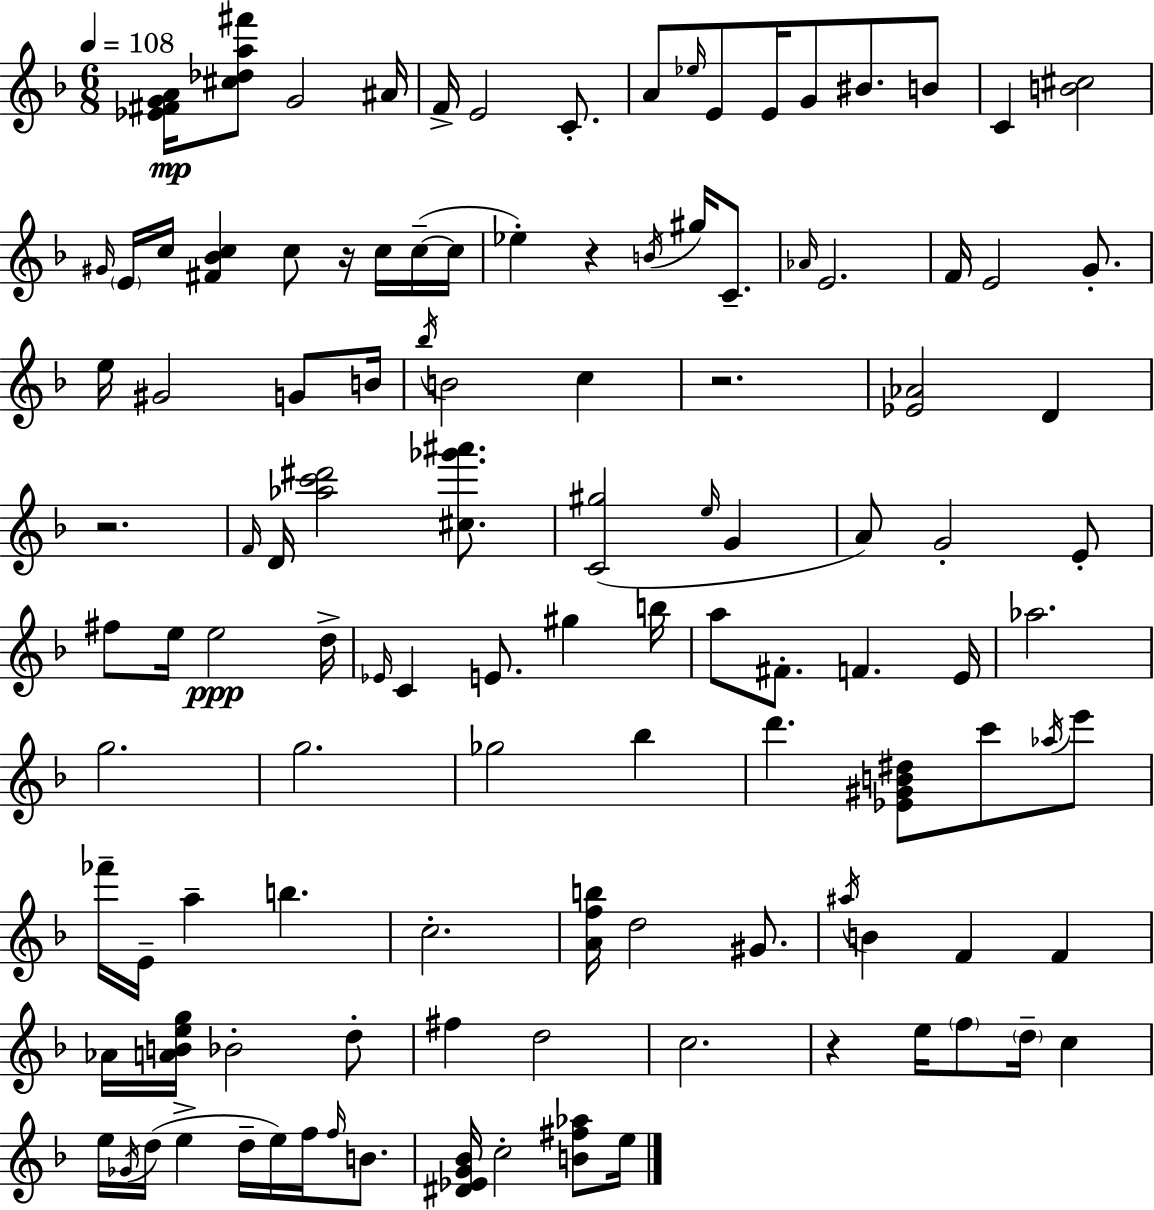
[Eb4,F#4,G4,A4]/s [C#5,Db5,A5,F#6]/e G4/h A#4/s F4/s E4/h C4/e. A4/e {Eb5/s} E4/e E4/s G4/e B#4/e. B4/e C4/q [B4,C#5]/h {G#4/s} E4/s C5/s [F#4,Bb4,C5]/q C5/e R/s C5/s C5/s C5/s Eb5/q R/q {B4/s} G#5/s C4/e. {Ab4/s} E4/h. F4/s E4/h G4/e. E5/s G#4/h G4/e B4/s {Bb5/s} B4/h C5/q R/h. [Eb4,Ab4]/h D4/q R/h. {F4/s} D4/s [Ab5,C6,D#6]/h [C#5,Gb6,A#6]/e. [C4,G#5]/h {E5/s} G4/q A4/e G4/h E4/e F#5/e E5/s E5/h D5/s {Eb4/s} C4/q E4/e. G#5/q B5/s A5/e F#4/e. F4/q. E4/s Ab5/h. G5/h. G5/h. Gb5/h Bb5/q D6/q. [Eb4,G#4,B4,D#5]/e C6/e {Ab5/s} E6/e Fb6/s E4/s A5/q B5/q. C5/h. [A4,F5,B5]/s D5/h G#4/e. {A#5/s} B4/q F4/q F4/q Ab4/s [A4,B4,E5,G5]/s Bb4/h D5/e F#5/q D5/h C5/h. R/q E5/s F5/e D5/s C5/q E5/s {Gb4/s} D5/s E5/q D5/s E5/s F5/s {F5/s} B4/e. [D#4,Eb4,G4,Bb4]/s C5/h [B4,F#5,Ab5]/e E5/s